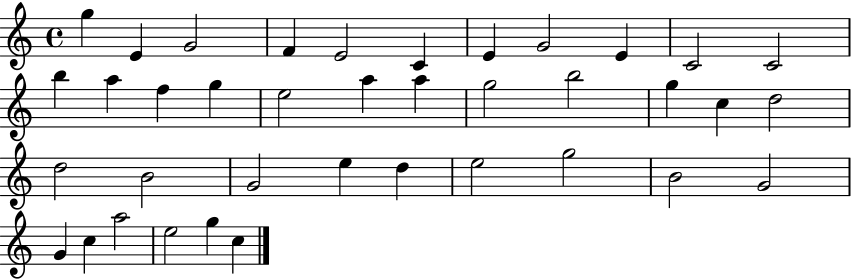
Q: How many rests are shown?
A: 0